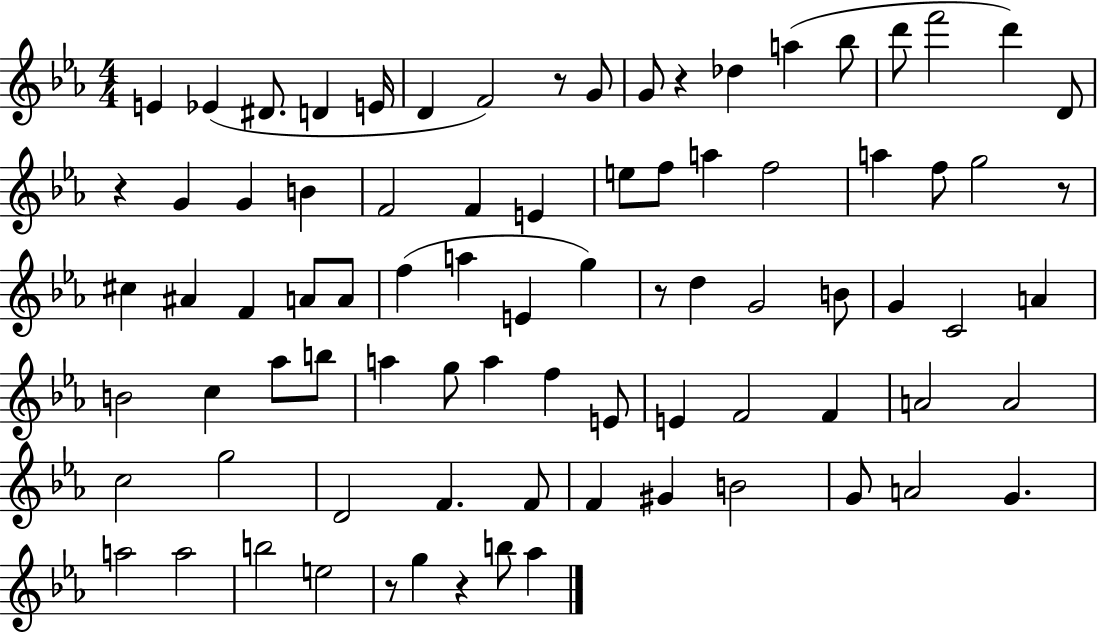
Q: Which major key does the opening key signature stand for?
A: Eb major